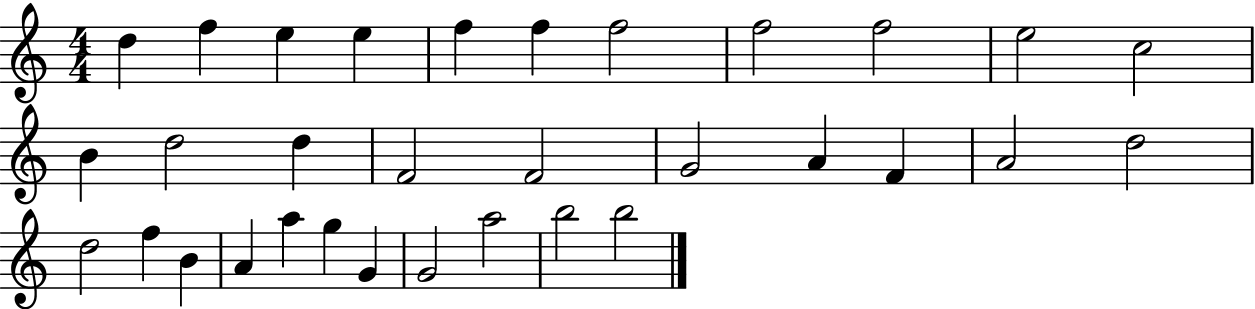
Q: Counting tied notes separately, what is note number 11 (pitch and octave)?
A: C5